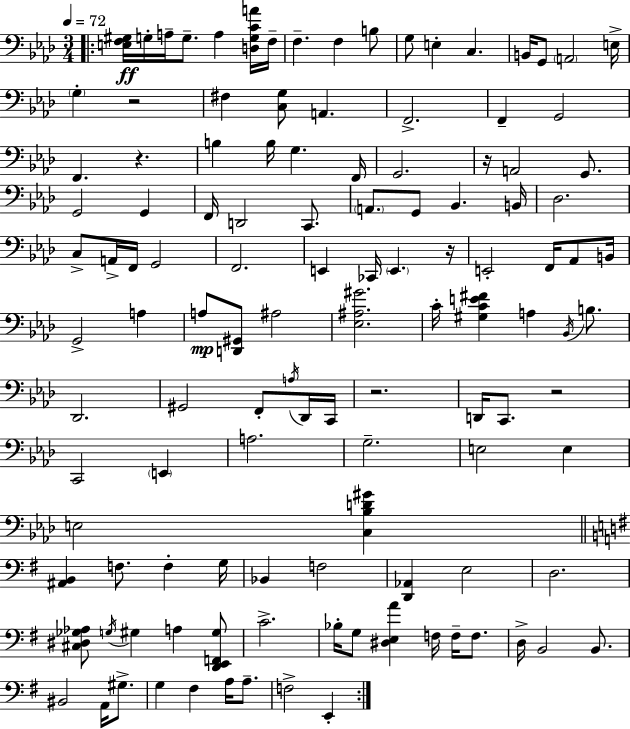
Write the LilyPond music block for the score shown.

{
  \clef bass
  \numericTimeSignature
  \time 3/4
  \key f \minor
  \tempo 4 = 72
  \repeat volta 2 { \bar ".|:" <e f gis>16\ff g16-. a16-- g8.-- a4 <d g c' a'>16 f16-- | f4.-- f4 b8 | g8 e4-. c4. | b,16 g,8 \parenthesize a,2 e16-> | \break \parenthesize g4-. r2 | fis4 <c g>8 a,4. | f,2.-> | f,4-- g,2 | \break f,4. r4. | b4 b16 g4. f,16 | g,2. | r16 a,2 g,8. | \break g,2 g,4 | f,16 d,2 c,8. | \parenthesize a,8. g,8 bes,4. b,16 | des2. | \break c8-> a,16-> f,16 g,2 | f,2. | e,4 ces,16 \parenthesize e,4. r16 | e,2-. f,16 aes,8 b,16 | \break g,2-> a4 | a8\mp <d, gis,>8 ais2 | <ees ais gis'>2. | c'16-. <gis c' e' fis'>4 a4 \acciaccatura { bes,16 } b8. | \break des,2. | gis,2 f,8-. \acciaccatura { a16 } des,16 c,16 | r2. | d,16 c,8. r2 | \break c,2 \parenthesize e,4 | a2. | g2.-- | e2 e4 | \break e2 <c bes d' gis'>4 | \bar "||" \break \key e \minor <ais, b,>4 f8. f4-. g16 | bes,4 f2 | <d, aes,>4 e2 | d2. | \break <cis dis ges aes>8 \acciaccatura { g16 } gis4 a4 <d, e, f, gis>8 | c'2.-> | bes16-. g8 <dis e a'>4 f16 f16-- f8. | d16-> b,2 b,8. | \break bis,2 a,16 gis8.-> | g4 fis4 a16 a8.-- | f2-> e,4-. | }
}